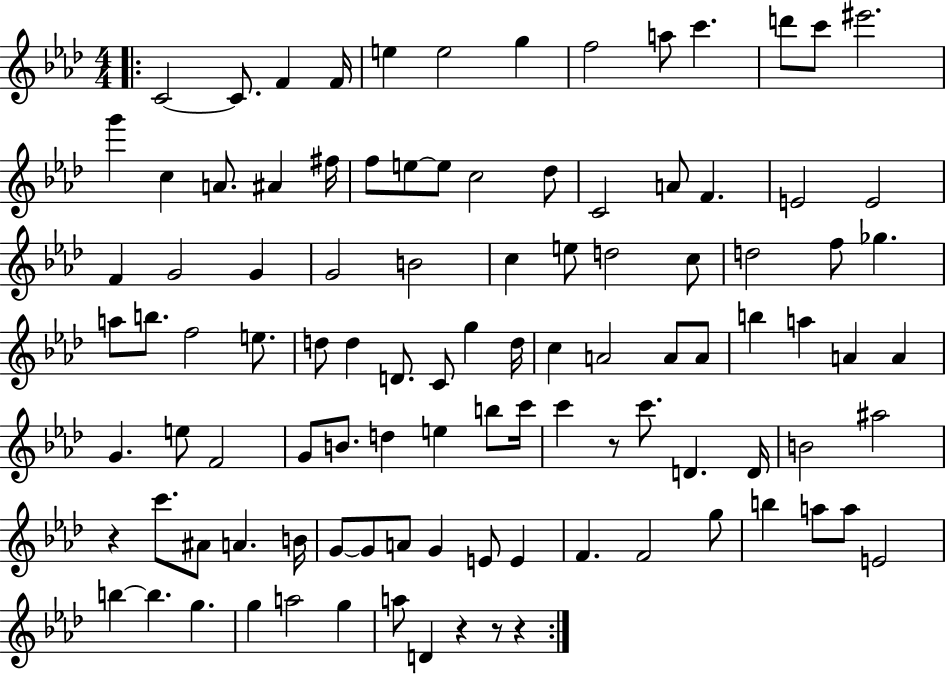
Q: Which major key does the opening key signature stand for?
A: Ab major